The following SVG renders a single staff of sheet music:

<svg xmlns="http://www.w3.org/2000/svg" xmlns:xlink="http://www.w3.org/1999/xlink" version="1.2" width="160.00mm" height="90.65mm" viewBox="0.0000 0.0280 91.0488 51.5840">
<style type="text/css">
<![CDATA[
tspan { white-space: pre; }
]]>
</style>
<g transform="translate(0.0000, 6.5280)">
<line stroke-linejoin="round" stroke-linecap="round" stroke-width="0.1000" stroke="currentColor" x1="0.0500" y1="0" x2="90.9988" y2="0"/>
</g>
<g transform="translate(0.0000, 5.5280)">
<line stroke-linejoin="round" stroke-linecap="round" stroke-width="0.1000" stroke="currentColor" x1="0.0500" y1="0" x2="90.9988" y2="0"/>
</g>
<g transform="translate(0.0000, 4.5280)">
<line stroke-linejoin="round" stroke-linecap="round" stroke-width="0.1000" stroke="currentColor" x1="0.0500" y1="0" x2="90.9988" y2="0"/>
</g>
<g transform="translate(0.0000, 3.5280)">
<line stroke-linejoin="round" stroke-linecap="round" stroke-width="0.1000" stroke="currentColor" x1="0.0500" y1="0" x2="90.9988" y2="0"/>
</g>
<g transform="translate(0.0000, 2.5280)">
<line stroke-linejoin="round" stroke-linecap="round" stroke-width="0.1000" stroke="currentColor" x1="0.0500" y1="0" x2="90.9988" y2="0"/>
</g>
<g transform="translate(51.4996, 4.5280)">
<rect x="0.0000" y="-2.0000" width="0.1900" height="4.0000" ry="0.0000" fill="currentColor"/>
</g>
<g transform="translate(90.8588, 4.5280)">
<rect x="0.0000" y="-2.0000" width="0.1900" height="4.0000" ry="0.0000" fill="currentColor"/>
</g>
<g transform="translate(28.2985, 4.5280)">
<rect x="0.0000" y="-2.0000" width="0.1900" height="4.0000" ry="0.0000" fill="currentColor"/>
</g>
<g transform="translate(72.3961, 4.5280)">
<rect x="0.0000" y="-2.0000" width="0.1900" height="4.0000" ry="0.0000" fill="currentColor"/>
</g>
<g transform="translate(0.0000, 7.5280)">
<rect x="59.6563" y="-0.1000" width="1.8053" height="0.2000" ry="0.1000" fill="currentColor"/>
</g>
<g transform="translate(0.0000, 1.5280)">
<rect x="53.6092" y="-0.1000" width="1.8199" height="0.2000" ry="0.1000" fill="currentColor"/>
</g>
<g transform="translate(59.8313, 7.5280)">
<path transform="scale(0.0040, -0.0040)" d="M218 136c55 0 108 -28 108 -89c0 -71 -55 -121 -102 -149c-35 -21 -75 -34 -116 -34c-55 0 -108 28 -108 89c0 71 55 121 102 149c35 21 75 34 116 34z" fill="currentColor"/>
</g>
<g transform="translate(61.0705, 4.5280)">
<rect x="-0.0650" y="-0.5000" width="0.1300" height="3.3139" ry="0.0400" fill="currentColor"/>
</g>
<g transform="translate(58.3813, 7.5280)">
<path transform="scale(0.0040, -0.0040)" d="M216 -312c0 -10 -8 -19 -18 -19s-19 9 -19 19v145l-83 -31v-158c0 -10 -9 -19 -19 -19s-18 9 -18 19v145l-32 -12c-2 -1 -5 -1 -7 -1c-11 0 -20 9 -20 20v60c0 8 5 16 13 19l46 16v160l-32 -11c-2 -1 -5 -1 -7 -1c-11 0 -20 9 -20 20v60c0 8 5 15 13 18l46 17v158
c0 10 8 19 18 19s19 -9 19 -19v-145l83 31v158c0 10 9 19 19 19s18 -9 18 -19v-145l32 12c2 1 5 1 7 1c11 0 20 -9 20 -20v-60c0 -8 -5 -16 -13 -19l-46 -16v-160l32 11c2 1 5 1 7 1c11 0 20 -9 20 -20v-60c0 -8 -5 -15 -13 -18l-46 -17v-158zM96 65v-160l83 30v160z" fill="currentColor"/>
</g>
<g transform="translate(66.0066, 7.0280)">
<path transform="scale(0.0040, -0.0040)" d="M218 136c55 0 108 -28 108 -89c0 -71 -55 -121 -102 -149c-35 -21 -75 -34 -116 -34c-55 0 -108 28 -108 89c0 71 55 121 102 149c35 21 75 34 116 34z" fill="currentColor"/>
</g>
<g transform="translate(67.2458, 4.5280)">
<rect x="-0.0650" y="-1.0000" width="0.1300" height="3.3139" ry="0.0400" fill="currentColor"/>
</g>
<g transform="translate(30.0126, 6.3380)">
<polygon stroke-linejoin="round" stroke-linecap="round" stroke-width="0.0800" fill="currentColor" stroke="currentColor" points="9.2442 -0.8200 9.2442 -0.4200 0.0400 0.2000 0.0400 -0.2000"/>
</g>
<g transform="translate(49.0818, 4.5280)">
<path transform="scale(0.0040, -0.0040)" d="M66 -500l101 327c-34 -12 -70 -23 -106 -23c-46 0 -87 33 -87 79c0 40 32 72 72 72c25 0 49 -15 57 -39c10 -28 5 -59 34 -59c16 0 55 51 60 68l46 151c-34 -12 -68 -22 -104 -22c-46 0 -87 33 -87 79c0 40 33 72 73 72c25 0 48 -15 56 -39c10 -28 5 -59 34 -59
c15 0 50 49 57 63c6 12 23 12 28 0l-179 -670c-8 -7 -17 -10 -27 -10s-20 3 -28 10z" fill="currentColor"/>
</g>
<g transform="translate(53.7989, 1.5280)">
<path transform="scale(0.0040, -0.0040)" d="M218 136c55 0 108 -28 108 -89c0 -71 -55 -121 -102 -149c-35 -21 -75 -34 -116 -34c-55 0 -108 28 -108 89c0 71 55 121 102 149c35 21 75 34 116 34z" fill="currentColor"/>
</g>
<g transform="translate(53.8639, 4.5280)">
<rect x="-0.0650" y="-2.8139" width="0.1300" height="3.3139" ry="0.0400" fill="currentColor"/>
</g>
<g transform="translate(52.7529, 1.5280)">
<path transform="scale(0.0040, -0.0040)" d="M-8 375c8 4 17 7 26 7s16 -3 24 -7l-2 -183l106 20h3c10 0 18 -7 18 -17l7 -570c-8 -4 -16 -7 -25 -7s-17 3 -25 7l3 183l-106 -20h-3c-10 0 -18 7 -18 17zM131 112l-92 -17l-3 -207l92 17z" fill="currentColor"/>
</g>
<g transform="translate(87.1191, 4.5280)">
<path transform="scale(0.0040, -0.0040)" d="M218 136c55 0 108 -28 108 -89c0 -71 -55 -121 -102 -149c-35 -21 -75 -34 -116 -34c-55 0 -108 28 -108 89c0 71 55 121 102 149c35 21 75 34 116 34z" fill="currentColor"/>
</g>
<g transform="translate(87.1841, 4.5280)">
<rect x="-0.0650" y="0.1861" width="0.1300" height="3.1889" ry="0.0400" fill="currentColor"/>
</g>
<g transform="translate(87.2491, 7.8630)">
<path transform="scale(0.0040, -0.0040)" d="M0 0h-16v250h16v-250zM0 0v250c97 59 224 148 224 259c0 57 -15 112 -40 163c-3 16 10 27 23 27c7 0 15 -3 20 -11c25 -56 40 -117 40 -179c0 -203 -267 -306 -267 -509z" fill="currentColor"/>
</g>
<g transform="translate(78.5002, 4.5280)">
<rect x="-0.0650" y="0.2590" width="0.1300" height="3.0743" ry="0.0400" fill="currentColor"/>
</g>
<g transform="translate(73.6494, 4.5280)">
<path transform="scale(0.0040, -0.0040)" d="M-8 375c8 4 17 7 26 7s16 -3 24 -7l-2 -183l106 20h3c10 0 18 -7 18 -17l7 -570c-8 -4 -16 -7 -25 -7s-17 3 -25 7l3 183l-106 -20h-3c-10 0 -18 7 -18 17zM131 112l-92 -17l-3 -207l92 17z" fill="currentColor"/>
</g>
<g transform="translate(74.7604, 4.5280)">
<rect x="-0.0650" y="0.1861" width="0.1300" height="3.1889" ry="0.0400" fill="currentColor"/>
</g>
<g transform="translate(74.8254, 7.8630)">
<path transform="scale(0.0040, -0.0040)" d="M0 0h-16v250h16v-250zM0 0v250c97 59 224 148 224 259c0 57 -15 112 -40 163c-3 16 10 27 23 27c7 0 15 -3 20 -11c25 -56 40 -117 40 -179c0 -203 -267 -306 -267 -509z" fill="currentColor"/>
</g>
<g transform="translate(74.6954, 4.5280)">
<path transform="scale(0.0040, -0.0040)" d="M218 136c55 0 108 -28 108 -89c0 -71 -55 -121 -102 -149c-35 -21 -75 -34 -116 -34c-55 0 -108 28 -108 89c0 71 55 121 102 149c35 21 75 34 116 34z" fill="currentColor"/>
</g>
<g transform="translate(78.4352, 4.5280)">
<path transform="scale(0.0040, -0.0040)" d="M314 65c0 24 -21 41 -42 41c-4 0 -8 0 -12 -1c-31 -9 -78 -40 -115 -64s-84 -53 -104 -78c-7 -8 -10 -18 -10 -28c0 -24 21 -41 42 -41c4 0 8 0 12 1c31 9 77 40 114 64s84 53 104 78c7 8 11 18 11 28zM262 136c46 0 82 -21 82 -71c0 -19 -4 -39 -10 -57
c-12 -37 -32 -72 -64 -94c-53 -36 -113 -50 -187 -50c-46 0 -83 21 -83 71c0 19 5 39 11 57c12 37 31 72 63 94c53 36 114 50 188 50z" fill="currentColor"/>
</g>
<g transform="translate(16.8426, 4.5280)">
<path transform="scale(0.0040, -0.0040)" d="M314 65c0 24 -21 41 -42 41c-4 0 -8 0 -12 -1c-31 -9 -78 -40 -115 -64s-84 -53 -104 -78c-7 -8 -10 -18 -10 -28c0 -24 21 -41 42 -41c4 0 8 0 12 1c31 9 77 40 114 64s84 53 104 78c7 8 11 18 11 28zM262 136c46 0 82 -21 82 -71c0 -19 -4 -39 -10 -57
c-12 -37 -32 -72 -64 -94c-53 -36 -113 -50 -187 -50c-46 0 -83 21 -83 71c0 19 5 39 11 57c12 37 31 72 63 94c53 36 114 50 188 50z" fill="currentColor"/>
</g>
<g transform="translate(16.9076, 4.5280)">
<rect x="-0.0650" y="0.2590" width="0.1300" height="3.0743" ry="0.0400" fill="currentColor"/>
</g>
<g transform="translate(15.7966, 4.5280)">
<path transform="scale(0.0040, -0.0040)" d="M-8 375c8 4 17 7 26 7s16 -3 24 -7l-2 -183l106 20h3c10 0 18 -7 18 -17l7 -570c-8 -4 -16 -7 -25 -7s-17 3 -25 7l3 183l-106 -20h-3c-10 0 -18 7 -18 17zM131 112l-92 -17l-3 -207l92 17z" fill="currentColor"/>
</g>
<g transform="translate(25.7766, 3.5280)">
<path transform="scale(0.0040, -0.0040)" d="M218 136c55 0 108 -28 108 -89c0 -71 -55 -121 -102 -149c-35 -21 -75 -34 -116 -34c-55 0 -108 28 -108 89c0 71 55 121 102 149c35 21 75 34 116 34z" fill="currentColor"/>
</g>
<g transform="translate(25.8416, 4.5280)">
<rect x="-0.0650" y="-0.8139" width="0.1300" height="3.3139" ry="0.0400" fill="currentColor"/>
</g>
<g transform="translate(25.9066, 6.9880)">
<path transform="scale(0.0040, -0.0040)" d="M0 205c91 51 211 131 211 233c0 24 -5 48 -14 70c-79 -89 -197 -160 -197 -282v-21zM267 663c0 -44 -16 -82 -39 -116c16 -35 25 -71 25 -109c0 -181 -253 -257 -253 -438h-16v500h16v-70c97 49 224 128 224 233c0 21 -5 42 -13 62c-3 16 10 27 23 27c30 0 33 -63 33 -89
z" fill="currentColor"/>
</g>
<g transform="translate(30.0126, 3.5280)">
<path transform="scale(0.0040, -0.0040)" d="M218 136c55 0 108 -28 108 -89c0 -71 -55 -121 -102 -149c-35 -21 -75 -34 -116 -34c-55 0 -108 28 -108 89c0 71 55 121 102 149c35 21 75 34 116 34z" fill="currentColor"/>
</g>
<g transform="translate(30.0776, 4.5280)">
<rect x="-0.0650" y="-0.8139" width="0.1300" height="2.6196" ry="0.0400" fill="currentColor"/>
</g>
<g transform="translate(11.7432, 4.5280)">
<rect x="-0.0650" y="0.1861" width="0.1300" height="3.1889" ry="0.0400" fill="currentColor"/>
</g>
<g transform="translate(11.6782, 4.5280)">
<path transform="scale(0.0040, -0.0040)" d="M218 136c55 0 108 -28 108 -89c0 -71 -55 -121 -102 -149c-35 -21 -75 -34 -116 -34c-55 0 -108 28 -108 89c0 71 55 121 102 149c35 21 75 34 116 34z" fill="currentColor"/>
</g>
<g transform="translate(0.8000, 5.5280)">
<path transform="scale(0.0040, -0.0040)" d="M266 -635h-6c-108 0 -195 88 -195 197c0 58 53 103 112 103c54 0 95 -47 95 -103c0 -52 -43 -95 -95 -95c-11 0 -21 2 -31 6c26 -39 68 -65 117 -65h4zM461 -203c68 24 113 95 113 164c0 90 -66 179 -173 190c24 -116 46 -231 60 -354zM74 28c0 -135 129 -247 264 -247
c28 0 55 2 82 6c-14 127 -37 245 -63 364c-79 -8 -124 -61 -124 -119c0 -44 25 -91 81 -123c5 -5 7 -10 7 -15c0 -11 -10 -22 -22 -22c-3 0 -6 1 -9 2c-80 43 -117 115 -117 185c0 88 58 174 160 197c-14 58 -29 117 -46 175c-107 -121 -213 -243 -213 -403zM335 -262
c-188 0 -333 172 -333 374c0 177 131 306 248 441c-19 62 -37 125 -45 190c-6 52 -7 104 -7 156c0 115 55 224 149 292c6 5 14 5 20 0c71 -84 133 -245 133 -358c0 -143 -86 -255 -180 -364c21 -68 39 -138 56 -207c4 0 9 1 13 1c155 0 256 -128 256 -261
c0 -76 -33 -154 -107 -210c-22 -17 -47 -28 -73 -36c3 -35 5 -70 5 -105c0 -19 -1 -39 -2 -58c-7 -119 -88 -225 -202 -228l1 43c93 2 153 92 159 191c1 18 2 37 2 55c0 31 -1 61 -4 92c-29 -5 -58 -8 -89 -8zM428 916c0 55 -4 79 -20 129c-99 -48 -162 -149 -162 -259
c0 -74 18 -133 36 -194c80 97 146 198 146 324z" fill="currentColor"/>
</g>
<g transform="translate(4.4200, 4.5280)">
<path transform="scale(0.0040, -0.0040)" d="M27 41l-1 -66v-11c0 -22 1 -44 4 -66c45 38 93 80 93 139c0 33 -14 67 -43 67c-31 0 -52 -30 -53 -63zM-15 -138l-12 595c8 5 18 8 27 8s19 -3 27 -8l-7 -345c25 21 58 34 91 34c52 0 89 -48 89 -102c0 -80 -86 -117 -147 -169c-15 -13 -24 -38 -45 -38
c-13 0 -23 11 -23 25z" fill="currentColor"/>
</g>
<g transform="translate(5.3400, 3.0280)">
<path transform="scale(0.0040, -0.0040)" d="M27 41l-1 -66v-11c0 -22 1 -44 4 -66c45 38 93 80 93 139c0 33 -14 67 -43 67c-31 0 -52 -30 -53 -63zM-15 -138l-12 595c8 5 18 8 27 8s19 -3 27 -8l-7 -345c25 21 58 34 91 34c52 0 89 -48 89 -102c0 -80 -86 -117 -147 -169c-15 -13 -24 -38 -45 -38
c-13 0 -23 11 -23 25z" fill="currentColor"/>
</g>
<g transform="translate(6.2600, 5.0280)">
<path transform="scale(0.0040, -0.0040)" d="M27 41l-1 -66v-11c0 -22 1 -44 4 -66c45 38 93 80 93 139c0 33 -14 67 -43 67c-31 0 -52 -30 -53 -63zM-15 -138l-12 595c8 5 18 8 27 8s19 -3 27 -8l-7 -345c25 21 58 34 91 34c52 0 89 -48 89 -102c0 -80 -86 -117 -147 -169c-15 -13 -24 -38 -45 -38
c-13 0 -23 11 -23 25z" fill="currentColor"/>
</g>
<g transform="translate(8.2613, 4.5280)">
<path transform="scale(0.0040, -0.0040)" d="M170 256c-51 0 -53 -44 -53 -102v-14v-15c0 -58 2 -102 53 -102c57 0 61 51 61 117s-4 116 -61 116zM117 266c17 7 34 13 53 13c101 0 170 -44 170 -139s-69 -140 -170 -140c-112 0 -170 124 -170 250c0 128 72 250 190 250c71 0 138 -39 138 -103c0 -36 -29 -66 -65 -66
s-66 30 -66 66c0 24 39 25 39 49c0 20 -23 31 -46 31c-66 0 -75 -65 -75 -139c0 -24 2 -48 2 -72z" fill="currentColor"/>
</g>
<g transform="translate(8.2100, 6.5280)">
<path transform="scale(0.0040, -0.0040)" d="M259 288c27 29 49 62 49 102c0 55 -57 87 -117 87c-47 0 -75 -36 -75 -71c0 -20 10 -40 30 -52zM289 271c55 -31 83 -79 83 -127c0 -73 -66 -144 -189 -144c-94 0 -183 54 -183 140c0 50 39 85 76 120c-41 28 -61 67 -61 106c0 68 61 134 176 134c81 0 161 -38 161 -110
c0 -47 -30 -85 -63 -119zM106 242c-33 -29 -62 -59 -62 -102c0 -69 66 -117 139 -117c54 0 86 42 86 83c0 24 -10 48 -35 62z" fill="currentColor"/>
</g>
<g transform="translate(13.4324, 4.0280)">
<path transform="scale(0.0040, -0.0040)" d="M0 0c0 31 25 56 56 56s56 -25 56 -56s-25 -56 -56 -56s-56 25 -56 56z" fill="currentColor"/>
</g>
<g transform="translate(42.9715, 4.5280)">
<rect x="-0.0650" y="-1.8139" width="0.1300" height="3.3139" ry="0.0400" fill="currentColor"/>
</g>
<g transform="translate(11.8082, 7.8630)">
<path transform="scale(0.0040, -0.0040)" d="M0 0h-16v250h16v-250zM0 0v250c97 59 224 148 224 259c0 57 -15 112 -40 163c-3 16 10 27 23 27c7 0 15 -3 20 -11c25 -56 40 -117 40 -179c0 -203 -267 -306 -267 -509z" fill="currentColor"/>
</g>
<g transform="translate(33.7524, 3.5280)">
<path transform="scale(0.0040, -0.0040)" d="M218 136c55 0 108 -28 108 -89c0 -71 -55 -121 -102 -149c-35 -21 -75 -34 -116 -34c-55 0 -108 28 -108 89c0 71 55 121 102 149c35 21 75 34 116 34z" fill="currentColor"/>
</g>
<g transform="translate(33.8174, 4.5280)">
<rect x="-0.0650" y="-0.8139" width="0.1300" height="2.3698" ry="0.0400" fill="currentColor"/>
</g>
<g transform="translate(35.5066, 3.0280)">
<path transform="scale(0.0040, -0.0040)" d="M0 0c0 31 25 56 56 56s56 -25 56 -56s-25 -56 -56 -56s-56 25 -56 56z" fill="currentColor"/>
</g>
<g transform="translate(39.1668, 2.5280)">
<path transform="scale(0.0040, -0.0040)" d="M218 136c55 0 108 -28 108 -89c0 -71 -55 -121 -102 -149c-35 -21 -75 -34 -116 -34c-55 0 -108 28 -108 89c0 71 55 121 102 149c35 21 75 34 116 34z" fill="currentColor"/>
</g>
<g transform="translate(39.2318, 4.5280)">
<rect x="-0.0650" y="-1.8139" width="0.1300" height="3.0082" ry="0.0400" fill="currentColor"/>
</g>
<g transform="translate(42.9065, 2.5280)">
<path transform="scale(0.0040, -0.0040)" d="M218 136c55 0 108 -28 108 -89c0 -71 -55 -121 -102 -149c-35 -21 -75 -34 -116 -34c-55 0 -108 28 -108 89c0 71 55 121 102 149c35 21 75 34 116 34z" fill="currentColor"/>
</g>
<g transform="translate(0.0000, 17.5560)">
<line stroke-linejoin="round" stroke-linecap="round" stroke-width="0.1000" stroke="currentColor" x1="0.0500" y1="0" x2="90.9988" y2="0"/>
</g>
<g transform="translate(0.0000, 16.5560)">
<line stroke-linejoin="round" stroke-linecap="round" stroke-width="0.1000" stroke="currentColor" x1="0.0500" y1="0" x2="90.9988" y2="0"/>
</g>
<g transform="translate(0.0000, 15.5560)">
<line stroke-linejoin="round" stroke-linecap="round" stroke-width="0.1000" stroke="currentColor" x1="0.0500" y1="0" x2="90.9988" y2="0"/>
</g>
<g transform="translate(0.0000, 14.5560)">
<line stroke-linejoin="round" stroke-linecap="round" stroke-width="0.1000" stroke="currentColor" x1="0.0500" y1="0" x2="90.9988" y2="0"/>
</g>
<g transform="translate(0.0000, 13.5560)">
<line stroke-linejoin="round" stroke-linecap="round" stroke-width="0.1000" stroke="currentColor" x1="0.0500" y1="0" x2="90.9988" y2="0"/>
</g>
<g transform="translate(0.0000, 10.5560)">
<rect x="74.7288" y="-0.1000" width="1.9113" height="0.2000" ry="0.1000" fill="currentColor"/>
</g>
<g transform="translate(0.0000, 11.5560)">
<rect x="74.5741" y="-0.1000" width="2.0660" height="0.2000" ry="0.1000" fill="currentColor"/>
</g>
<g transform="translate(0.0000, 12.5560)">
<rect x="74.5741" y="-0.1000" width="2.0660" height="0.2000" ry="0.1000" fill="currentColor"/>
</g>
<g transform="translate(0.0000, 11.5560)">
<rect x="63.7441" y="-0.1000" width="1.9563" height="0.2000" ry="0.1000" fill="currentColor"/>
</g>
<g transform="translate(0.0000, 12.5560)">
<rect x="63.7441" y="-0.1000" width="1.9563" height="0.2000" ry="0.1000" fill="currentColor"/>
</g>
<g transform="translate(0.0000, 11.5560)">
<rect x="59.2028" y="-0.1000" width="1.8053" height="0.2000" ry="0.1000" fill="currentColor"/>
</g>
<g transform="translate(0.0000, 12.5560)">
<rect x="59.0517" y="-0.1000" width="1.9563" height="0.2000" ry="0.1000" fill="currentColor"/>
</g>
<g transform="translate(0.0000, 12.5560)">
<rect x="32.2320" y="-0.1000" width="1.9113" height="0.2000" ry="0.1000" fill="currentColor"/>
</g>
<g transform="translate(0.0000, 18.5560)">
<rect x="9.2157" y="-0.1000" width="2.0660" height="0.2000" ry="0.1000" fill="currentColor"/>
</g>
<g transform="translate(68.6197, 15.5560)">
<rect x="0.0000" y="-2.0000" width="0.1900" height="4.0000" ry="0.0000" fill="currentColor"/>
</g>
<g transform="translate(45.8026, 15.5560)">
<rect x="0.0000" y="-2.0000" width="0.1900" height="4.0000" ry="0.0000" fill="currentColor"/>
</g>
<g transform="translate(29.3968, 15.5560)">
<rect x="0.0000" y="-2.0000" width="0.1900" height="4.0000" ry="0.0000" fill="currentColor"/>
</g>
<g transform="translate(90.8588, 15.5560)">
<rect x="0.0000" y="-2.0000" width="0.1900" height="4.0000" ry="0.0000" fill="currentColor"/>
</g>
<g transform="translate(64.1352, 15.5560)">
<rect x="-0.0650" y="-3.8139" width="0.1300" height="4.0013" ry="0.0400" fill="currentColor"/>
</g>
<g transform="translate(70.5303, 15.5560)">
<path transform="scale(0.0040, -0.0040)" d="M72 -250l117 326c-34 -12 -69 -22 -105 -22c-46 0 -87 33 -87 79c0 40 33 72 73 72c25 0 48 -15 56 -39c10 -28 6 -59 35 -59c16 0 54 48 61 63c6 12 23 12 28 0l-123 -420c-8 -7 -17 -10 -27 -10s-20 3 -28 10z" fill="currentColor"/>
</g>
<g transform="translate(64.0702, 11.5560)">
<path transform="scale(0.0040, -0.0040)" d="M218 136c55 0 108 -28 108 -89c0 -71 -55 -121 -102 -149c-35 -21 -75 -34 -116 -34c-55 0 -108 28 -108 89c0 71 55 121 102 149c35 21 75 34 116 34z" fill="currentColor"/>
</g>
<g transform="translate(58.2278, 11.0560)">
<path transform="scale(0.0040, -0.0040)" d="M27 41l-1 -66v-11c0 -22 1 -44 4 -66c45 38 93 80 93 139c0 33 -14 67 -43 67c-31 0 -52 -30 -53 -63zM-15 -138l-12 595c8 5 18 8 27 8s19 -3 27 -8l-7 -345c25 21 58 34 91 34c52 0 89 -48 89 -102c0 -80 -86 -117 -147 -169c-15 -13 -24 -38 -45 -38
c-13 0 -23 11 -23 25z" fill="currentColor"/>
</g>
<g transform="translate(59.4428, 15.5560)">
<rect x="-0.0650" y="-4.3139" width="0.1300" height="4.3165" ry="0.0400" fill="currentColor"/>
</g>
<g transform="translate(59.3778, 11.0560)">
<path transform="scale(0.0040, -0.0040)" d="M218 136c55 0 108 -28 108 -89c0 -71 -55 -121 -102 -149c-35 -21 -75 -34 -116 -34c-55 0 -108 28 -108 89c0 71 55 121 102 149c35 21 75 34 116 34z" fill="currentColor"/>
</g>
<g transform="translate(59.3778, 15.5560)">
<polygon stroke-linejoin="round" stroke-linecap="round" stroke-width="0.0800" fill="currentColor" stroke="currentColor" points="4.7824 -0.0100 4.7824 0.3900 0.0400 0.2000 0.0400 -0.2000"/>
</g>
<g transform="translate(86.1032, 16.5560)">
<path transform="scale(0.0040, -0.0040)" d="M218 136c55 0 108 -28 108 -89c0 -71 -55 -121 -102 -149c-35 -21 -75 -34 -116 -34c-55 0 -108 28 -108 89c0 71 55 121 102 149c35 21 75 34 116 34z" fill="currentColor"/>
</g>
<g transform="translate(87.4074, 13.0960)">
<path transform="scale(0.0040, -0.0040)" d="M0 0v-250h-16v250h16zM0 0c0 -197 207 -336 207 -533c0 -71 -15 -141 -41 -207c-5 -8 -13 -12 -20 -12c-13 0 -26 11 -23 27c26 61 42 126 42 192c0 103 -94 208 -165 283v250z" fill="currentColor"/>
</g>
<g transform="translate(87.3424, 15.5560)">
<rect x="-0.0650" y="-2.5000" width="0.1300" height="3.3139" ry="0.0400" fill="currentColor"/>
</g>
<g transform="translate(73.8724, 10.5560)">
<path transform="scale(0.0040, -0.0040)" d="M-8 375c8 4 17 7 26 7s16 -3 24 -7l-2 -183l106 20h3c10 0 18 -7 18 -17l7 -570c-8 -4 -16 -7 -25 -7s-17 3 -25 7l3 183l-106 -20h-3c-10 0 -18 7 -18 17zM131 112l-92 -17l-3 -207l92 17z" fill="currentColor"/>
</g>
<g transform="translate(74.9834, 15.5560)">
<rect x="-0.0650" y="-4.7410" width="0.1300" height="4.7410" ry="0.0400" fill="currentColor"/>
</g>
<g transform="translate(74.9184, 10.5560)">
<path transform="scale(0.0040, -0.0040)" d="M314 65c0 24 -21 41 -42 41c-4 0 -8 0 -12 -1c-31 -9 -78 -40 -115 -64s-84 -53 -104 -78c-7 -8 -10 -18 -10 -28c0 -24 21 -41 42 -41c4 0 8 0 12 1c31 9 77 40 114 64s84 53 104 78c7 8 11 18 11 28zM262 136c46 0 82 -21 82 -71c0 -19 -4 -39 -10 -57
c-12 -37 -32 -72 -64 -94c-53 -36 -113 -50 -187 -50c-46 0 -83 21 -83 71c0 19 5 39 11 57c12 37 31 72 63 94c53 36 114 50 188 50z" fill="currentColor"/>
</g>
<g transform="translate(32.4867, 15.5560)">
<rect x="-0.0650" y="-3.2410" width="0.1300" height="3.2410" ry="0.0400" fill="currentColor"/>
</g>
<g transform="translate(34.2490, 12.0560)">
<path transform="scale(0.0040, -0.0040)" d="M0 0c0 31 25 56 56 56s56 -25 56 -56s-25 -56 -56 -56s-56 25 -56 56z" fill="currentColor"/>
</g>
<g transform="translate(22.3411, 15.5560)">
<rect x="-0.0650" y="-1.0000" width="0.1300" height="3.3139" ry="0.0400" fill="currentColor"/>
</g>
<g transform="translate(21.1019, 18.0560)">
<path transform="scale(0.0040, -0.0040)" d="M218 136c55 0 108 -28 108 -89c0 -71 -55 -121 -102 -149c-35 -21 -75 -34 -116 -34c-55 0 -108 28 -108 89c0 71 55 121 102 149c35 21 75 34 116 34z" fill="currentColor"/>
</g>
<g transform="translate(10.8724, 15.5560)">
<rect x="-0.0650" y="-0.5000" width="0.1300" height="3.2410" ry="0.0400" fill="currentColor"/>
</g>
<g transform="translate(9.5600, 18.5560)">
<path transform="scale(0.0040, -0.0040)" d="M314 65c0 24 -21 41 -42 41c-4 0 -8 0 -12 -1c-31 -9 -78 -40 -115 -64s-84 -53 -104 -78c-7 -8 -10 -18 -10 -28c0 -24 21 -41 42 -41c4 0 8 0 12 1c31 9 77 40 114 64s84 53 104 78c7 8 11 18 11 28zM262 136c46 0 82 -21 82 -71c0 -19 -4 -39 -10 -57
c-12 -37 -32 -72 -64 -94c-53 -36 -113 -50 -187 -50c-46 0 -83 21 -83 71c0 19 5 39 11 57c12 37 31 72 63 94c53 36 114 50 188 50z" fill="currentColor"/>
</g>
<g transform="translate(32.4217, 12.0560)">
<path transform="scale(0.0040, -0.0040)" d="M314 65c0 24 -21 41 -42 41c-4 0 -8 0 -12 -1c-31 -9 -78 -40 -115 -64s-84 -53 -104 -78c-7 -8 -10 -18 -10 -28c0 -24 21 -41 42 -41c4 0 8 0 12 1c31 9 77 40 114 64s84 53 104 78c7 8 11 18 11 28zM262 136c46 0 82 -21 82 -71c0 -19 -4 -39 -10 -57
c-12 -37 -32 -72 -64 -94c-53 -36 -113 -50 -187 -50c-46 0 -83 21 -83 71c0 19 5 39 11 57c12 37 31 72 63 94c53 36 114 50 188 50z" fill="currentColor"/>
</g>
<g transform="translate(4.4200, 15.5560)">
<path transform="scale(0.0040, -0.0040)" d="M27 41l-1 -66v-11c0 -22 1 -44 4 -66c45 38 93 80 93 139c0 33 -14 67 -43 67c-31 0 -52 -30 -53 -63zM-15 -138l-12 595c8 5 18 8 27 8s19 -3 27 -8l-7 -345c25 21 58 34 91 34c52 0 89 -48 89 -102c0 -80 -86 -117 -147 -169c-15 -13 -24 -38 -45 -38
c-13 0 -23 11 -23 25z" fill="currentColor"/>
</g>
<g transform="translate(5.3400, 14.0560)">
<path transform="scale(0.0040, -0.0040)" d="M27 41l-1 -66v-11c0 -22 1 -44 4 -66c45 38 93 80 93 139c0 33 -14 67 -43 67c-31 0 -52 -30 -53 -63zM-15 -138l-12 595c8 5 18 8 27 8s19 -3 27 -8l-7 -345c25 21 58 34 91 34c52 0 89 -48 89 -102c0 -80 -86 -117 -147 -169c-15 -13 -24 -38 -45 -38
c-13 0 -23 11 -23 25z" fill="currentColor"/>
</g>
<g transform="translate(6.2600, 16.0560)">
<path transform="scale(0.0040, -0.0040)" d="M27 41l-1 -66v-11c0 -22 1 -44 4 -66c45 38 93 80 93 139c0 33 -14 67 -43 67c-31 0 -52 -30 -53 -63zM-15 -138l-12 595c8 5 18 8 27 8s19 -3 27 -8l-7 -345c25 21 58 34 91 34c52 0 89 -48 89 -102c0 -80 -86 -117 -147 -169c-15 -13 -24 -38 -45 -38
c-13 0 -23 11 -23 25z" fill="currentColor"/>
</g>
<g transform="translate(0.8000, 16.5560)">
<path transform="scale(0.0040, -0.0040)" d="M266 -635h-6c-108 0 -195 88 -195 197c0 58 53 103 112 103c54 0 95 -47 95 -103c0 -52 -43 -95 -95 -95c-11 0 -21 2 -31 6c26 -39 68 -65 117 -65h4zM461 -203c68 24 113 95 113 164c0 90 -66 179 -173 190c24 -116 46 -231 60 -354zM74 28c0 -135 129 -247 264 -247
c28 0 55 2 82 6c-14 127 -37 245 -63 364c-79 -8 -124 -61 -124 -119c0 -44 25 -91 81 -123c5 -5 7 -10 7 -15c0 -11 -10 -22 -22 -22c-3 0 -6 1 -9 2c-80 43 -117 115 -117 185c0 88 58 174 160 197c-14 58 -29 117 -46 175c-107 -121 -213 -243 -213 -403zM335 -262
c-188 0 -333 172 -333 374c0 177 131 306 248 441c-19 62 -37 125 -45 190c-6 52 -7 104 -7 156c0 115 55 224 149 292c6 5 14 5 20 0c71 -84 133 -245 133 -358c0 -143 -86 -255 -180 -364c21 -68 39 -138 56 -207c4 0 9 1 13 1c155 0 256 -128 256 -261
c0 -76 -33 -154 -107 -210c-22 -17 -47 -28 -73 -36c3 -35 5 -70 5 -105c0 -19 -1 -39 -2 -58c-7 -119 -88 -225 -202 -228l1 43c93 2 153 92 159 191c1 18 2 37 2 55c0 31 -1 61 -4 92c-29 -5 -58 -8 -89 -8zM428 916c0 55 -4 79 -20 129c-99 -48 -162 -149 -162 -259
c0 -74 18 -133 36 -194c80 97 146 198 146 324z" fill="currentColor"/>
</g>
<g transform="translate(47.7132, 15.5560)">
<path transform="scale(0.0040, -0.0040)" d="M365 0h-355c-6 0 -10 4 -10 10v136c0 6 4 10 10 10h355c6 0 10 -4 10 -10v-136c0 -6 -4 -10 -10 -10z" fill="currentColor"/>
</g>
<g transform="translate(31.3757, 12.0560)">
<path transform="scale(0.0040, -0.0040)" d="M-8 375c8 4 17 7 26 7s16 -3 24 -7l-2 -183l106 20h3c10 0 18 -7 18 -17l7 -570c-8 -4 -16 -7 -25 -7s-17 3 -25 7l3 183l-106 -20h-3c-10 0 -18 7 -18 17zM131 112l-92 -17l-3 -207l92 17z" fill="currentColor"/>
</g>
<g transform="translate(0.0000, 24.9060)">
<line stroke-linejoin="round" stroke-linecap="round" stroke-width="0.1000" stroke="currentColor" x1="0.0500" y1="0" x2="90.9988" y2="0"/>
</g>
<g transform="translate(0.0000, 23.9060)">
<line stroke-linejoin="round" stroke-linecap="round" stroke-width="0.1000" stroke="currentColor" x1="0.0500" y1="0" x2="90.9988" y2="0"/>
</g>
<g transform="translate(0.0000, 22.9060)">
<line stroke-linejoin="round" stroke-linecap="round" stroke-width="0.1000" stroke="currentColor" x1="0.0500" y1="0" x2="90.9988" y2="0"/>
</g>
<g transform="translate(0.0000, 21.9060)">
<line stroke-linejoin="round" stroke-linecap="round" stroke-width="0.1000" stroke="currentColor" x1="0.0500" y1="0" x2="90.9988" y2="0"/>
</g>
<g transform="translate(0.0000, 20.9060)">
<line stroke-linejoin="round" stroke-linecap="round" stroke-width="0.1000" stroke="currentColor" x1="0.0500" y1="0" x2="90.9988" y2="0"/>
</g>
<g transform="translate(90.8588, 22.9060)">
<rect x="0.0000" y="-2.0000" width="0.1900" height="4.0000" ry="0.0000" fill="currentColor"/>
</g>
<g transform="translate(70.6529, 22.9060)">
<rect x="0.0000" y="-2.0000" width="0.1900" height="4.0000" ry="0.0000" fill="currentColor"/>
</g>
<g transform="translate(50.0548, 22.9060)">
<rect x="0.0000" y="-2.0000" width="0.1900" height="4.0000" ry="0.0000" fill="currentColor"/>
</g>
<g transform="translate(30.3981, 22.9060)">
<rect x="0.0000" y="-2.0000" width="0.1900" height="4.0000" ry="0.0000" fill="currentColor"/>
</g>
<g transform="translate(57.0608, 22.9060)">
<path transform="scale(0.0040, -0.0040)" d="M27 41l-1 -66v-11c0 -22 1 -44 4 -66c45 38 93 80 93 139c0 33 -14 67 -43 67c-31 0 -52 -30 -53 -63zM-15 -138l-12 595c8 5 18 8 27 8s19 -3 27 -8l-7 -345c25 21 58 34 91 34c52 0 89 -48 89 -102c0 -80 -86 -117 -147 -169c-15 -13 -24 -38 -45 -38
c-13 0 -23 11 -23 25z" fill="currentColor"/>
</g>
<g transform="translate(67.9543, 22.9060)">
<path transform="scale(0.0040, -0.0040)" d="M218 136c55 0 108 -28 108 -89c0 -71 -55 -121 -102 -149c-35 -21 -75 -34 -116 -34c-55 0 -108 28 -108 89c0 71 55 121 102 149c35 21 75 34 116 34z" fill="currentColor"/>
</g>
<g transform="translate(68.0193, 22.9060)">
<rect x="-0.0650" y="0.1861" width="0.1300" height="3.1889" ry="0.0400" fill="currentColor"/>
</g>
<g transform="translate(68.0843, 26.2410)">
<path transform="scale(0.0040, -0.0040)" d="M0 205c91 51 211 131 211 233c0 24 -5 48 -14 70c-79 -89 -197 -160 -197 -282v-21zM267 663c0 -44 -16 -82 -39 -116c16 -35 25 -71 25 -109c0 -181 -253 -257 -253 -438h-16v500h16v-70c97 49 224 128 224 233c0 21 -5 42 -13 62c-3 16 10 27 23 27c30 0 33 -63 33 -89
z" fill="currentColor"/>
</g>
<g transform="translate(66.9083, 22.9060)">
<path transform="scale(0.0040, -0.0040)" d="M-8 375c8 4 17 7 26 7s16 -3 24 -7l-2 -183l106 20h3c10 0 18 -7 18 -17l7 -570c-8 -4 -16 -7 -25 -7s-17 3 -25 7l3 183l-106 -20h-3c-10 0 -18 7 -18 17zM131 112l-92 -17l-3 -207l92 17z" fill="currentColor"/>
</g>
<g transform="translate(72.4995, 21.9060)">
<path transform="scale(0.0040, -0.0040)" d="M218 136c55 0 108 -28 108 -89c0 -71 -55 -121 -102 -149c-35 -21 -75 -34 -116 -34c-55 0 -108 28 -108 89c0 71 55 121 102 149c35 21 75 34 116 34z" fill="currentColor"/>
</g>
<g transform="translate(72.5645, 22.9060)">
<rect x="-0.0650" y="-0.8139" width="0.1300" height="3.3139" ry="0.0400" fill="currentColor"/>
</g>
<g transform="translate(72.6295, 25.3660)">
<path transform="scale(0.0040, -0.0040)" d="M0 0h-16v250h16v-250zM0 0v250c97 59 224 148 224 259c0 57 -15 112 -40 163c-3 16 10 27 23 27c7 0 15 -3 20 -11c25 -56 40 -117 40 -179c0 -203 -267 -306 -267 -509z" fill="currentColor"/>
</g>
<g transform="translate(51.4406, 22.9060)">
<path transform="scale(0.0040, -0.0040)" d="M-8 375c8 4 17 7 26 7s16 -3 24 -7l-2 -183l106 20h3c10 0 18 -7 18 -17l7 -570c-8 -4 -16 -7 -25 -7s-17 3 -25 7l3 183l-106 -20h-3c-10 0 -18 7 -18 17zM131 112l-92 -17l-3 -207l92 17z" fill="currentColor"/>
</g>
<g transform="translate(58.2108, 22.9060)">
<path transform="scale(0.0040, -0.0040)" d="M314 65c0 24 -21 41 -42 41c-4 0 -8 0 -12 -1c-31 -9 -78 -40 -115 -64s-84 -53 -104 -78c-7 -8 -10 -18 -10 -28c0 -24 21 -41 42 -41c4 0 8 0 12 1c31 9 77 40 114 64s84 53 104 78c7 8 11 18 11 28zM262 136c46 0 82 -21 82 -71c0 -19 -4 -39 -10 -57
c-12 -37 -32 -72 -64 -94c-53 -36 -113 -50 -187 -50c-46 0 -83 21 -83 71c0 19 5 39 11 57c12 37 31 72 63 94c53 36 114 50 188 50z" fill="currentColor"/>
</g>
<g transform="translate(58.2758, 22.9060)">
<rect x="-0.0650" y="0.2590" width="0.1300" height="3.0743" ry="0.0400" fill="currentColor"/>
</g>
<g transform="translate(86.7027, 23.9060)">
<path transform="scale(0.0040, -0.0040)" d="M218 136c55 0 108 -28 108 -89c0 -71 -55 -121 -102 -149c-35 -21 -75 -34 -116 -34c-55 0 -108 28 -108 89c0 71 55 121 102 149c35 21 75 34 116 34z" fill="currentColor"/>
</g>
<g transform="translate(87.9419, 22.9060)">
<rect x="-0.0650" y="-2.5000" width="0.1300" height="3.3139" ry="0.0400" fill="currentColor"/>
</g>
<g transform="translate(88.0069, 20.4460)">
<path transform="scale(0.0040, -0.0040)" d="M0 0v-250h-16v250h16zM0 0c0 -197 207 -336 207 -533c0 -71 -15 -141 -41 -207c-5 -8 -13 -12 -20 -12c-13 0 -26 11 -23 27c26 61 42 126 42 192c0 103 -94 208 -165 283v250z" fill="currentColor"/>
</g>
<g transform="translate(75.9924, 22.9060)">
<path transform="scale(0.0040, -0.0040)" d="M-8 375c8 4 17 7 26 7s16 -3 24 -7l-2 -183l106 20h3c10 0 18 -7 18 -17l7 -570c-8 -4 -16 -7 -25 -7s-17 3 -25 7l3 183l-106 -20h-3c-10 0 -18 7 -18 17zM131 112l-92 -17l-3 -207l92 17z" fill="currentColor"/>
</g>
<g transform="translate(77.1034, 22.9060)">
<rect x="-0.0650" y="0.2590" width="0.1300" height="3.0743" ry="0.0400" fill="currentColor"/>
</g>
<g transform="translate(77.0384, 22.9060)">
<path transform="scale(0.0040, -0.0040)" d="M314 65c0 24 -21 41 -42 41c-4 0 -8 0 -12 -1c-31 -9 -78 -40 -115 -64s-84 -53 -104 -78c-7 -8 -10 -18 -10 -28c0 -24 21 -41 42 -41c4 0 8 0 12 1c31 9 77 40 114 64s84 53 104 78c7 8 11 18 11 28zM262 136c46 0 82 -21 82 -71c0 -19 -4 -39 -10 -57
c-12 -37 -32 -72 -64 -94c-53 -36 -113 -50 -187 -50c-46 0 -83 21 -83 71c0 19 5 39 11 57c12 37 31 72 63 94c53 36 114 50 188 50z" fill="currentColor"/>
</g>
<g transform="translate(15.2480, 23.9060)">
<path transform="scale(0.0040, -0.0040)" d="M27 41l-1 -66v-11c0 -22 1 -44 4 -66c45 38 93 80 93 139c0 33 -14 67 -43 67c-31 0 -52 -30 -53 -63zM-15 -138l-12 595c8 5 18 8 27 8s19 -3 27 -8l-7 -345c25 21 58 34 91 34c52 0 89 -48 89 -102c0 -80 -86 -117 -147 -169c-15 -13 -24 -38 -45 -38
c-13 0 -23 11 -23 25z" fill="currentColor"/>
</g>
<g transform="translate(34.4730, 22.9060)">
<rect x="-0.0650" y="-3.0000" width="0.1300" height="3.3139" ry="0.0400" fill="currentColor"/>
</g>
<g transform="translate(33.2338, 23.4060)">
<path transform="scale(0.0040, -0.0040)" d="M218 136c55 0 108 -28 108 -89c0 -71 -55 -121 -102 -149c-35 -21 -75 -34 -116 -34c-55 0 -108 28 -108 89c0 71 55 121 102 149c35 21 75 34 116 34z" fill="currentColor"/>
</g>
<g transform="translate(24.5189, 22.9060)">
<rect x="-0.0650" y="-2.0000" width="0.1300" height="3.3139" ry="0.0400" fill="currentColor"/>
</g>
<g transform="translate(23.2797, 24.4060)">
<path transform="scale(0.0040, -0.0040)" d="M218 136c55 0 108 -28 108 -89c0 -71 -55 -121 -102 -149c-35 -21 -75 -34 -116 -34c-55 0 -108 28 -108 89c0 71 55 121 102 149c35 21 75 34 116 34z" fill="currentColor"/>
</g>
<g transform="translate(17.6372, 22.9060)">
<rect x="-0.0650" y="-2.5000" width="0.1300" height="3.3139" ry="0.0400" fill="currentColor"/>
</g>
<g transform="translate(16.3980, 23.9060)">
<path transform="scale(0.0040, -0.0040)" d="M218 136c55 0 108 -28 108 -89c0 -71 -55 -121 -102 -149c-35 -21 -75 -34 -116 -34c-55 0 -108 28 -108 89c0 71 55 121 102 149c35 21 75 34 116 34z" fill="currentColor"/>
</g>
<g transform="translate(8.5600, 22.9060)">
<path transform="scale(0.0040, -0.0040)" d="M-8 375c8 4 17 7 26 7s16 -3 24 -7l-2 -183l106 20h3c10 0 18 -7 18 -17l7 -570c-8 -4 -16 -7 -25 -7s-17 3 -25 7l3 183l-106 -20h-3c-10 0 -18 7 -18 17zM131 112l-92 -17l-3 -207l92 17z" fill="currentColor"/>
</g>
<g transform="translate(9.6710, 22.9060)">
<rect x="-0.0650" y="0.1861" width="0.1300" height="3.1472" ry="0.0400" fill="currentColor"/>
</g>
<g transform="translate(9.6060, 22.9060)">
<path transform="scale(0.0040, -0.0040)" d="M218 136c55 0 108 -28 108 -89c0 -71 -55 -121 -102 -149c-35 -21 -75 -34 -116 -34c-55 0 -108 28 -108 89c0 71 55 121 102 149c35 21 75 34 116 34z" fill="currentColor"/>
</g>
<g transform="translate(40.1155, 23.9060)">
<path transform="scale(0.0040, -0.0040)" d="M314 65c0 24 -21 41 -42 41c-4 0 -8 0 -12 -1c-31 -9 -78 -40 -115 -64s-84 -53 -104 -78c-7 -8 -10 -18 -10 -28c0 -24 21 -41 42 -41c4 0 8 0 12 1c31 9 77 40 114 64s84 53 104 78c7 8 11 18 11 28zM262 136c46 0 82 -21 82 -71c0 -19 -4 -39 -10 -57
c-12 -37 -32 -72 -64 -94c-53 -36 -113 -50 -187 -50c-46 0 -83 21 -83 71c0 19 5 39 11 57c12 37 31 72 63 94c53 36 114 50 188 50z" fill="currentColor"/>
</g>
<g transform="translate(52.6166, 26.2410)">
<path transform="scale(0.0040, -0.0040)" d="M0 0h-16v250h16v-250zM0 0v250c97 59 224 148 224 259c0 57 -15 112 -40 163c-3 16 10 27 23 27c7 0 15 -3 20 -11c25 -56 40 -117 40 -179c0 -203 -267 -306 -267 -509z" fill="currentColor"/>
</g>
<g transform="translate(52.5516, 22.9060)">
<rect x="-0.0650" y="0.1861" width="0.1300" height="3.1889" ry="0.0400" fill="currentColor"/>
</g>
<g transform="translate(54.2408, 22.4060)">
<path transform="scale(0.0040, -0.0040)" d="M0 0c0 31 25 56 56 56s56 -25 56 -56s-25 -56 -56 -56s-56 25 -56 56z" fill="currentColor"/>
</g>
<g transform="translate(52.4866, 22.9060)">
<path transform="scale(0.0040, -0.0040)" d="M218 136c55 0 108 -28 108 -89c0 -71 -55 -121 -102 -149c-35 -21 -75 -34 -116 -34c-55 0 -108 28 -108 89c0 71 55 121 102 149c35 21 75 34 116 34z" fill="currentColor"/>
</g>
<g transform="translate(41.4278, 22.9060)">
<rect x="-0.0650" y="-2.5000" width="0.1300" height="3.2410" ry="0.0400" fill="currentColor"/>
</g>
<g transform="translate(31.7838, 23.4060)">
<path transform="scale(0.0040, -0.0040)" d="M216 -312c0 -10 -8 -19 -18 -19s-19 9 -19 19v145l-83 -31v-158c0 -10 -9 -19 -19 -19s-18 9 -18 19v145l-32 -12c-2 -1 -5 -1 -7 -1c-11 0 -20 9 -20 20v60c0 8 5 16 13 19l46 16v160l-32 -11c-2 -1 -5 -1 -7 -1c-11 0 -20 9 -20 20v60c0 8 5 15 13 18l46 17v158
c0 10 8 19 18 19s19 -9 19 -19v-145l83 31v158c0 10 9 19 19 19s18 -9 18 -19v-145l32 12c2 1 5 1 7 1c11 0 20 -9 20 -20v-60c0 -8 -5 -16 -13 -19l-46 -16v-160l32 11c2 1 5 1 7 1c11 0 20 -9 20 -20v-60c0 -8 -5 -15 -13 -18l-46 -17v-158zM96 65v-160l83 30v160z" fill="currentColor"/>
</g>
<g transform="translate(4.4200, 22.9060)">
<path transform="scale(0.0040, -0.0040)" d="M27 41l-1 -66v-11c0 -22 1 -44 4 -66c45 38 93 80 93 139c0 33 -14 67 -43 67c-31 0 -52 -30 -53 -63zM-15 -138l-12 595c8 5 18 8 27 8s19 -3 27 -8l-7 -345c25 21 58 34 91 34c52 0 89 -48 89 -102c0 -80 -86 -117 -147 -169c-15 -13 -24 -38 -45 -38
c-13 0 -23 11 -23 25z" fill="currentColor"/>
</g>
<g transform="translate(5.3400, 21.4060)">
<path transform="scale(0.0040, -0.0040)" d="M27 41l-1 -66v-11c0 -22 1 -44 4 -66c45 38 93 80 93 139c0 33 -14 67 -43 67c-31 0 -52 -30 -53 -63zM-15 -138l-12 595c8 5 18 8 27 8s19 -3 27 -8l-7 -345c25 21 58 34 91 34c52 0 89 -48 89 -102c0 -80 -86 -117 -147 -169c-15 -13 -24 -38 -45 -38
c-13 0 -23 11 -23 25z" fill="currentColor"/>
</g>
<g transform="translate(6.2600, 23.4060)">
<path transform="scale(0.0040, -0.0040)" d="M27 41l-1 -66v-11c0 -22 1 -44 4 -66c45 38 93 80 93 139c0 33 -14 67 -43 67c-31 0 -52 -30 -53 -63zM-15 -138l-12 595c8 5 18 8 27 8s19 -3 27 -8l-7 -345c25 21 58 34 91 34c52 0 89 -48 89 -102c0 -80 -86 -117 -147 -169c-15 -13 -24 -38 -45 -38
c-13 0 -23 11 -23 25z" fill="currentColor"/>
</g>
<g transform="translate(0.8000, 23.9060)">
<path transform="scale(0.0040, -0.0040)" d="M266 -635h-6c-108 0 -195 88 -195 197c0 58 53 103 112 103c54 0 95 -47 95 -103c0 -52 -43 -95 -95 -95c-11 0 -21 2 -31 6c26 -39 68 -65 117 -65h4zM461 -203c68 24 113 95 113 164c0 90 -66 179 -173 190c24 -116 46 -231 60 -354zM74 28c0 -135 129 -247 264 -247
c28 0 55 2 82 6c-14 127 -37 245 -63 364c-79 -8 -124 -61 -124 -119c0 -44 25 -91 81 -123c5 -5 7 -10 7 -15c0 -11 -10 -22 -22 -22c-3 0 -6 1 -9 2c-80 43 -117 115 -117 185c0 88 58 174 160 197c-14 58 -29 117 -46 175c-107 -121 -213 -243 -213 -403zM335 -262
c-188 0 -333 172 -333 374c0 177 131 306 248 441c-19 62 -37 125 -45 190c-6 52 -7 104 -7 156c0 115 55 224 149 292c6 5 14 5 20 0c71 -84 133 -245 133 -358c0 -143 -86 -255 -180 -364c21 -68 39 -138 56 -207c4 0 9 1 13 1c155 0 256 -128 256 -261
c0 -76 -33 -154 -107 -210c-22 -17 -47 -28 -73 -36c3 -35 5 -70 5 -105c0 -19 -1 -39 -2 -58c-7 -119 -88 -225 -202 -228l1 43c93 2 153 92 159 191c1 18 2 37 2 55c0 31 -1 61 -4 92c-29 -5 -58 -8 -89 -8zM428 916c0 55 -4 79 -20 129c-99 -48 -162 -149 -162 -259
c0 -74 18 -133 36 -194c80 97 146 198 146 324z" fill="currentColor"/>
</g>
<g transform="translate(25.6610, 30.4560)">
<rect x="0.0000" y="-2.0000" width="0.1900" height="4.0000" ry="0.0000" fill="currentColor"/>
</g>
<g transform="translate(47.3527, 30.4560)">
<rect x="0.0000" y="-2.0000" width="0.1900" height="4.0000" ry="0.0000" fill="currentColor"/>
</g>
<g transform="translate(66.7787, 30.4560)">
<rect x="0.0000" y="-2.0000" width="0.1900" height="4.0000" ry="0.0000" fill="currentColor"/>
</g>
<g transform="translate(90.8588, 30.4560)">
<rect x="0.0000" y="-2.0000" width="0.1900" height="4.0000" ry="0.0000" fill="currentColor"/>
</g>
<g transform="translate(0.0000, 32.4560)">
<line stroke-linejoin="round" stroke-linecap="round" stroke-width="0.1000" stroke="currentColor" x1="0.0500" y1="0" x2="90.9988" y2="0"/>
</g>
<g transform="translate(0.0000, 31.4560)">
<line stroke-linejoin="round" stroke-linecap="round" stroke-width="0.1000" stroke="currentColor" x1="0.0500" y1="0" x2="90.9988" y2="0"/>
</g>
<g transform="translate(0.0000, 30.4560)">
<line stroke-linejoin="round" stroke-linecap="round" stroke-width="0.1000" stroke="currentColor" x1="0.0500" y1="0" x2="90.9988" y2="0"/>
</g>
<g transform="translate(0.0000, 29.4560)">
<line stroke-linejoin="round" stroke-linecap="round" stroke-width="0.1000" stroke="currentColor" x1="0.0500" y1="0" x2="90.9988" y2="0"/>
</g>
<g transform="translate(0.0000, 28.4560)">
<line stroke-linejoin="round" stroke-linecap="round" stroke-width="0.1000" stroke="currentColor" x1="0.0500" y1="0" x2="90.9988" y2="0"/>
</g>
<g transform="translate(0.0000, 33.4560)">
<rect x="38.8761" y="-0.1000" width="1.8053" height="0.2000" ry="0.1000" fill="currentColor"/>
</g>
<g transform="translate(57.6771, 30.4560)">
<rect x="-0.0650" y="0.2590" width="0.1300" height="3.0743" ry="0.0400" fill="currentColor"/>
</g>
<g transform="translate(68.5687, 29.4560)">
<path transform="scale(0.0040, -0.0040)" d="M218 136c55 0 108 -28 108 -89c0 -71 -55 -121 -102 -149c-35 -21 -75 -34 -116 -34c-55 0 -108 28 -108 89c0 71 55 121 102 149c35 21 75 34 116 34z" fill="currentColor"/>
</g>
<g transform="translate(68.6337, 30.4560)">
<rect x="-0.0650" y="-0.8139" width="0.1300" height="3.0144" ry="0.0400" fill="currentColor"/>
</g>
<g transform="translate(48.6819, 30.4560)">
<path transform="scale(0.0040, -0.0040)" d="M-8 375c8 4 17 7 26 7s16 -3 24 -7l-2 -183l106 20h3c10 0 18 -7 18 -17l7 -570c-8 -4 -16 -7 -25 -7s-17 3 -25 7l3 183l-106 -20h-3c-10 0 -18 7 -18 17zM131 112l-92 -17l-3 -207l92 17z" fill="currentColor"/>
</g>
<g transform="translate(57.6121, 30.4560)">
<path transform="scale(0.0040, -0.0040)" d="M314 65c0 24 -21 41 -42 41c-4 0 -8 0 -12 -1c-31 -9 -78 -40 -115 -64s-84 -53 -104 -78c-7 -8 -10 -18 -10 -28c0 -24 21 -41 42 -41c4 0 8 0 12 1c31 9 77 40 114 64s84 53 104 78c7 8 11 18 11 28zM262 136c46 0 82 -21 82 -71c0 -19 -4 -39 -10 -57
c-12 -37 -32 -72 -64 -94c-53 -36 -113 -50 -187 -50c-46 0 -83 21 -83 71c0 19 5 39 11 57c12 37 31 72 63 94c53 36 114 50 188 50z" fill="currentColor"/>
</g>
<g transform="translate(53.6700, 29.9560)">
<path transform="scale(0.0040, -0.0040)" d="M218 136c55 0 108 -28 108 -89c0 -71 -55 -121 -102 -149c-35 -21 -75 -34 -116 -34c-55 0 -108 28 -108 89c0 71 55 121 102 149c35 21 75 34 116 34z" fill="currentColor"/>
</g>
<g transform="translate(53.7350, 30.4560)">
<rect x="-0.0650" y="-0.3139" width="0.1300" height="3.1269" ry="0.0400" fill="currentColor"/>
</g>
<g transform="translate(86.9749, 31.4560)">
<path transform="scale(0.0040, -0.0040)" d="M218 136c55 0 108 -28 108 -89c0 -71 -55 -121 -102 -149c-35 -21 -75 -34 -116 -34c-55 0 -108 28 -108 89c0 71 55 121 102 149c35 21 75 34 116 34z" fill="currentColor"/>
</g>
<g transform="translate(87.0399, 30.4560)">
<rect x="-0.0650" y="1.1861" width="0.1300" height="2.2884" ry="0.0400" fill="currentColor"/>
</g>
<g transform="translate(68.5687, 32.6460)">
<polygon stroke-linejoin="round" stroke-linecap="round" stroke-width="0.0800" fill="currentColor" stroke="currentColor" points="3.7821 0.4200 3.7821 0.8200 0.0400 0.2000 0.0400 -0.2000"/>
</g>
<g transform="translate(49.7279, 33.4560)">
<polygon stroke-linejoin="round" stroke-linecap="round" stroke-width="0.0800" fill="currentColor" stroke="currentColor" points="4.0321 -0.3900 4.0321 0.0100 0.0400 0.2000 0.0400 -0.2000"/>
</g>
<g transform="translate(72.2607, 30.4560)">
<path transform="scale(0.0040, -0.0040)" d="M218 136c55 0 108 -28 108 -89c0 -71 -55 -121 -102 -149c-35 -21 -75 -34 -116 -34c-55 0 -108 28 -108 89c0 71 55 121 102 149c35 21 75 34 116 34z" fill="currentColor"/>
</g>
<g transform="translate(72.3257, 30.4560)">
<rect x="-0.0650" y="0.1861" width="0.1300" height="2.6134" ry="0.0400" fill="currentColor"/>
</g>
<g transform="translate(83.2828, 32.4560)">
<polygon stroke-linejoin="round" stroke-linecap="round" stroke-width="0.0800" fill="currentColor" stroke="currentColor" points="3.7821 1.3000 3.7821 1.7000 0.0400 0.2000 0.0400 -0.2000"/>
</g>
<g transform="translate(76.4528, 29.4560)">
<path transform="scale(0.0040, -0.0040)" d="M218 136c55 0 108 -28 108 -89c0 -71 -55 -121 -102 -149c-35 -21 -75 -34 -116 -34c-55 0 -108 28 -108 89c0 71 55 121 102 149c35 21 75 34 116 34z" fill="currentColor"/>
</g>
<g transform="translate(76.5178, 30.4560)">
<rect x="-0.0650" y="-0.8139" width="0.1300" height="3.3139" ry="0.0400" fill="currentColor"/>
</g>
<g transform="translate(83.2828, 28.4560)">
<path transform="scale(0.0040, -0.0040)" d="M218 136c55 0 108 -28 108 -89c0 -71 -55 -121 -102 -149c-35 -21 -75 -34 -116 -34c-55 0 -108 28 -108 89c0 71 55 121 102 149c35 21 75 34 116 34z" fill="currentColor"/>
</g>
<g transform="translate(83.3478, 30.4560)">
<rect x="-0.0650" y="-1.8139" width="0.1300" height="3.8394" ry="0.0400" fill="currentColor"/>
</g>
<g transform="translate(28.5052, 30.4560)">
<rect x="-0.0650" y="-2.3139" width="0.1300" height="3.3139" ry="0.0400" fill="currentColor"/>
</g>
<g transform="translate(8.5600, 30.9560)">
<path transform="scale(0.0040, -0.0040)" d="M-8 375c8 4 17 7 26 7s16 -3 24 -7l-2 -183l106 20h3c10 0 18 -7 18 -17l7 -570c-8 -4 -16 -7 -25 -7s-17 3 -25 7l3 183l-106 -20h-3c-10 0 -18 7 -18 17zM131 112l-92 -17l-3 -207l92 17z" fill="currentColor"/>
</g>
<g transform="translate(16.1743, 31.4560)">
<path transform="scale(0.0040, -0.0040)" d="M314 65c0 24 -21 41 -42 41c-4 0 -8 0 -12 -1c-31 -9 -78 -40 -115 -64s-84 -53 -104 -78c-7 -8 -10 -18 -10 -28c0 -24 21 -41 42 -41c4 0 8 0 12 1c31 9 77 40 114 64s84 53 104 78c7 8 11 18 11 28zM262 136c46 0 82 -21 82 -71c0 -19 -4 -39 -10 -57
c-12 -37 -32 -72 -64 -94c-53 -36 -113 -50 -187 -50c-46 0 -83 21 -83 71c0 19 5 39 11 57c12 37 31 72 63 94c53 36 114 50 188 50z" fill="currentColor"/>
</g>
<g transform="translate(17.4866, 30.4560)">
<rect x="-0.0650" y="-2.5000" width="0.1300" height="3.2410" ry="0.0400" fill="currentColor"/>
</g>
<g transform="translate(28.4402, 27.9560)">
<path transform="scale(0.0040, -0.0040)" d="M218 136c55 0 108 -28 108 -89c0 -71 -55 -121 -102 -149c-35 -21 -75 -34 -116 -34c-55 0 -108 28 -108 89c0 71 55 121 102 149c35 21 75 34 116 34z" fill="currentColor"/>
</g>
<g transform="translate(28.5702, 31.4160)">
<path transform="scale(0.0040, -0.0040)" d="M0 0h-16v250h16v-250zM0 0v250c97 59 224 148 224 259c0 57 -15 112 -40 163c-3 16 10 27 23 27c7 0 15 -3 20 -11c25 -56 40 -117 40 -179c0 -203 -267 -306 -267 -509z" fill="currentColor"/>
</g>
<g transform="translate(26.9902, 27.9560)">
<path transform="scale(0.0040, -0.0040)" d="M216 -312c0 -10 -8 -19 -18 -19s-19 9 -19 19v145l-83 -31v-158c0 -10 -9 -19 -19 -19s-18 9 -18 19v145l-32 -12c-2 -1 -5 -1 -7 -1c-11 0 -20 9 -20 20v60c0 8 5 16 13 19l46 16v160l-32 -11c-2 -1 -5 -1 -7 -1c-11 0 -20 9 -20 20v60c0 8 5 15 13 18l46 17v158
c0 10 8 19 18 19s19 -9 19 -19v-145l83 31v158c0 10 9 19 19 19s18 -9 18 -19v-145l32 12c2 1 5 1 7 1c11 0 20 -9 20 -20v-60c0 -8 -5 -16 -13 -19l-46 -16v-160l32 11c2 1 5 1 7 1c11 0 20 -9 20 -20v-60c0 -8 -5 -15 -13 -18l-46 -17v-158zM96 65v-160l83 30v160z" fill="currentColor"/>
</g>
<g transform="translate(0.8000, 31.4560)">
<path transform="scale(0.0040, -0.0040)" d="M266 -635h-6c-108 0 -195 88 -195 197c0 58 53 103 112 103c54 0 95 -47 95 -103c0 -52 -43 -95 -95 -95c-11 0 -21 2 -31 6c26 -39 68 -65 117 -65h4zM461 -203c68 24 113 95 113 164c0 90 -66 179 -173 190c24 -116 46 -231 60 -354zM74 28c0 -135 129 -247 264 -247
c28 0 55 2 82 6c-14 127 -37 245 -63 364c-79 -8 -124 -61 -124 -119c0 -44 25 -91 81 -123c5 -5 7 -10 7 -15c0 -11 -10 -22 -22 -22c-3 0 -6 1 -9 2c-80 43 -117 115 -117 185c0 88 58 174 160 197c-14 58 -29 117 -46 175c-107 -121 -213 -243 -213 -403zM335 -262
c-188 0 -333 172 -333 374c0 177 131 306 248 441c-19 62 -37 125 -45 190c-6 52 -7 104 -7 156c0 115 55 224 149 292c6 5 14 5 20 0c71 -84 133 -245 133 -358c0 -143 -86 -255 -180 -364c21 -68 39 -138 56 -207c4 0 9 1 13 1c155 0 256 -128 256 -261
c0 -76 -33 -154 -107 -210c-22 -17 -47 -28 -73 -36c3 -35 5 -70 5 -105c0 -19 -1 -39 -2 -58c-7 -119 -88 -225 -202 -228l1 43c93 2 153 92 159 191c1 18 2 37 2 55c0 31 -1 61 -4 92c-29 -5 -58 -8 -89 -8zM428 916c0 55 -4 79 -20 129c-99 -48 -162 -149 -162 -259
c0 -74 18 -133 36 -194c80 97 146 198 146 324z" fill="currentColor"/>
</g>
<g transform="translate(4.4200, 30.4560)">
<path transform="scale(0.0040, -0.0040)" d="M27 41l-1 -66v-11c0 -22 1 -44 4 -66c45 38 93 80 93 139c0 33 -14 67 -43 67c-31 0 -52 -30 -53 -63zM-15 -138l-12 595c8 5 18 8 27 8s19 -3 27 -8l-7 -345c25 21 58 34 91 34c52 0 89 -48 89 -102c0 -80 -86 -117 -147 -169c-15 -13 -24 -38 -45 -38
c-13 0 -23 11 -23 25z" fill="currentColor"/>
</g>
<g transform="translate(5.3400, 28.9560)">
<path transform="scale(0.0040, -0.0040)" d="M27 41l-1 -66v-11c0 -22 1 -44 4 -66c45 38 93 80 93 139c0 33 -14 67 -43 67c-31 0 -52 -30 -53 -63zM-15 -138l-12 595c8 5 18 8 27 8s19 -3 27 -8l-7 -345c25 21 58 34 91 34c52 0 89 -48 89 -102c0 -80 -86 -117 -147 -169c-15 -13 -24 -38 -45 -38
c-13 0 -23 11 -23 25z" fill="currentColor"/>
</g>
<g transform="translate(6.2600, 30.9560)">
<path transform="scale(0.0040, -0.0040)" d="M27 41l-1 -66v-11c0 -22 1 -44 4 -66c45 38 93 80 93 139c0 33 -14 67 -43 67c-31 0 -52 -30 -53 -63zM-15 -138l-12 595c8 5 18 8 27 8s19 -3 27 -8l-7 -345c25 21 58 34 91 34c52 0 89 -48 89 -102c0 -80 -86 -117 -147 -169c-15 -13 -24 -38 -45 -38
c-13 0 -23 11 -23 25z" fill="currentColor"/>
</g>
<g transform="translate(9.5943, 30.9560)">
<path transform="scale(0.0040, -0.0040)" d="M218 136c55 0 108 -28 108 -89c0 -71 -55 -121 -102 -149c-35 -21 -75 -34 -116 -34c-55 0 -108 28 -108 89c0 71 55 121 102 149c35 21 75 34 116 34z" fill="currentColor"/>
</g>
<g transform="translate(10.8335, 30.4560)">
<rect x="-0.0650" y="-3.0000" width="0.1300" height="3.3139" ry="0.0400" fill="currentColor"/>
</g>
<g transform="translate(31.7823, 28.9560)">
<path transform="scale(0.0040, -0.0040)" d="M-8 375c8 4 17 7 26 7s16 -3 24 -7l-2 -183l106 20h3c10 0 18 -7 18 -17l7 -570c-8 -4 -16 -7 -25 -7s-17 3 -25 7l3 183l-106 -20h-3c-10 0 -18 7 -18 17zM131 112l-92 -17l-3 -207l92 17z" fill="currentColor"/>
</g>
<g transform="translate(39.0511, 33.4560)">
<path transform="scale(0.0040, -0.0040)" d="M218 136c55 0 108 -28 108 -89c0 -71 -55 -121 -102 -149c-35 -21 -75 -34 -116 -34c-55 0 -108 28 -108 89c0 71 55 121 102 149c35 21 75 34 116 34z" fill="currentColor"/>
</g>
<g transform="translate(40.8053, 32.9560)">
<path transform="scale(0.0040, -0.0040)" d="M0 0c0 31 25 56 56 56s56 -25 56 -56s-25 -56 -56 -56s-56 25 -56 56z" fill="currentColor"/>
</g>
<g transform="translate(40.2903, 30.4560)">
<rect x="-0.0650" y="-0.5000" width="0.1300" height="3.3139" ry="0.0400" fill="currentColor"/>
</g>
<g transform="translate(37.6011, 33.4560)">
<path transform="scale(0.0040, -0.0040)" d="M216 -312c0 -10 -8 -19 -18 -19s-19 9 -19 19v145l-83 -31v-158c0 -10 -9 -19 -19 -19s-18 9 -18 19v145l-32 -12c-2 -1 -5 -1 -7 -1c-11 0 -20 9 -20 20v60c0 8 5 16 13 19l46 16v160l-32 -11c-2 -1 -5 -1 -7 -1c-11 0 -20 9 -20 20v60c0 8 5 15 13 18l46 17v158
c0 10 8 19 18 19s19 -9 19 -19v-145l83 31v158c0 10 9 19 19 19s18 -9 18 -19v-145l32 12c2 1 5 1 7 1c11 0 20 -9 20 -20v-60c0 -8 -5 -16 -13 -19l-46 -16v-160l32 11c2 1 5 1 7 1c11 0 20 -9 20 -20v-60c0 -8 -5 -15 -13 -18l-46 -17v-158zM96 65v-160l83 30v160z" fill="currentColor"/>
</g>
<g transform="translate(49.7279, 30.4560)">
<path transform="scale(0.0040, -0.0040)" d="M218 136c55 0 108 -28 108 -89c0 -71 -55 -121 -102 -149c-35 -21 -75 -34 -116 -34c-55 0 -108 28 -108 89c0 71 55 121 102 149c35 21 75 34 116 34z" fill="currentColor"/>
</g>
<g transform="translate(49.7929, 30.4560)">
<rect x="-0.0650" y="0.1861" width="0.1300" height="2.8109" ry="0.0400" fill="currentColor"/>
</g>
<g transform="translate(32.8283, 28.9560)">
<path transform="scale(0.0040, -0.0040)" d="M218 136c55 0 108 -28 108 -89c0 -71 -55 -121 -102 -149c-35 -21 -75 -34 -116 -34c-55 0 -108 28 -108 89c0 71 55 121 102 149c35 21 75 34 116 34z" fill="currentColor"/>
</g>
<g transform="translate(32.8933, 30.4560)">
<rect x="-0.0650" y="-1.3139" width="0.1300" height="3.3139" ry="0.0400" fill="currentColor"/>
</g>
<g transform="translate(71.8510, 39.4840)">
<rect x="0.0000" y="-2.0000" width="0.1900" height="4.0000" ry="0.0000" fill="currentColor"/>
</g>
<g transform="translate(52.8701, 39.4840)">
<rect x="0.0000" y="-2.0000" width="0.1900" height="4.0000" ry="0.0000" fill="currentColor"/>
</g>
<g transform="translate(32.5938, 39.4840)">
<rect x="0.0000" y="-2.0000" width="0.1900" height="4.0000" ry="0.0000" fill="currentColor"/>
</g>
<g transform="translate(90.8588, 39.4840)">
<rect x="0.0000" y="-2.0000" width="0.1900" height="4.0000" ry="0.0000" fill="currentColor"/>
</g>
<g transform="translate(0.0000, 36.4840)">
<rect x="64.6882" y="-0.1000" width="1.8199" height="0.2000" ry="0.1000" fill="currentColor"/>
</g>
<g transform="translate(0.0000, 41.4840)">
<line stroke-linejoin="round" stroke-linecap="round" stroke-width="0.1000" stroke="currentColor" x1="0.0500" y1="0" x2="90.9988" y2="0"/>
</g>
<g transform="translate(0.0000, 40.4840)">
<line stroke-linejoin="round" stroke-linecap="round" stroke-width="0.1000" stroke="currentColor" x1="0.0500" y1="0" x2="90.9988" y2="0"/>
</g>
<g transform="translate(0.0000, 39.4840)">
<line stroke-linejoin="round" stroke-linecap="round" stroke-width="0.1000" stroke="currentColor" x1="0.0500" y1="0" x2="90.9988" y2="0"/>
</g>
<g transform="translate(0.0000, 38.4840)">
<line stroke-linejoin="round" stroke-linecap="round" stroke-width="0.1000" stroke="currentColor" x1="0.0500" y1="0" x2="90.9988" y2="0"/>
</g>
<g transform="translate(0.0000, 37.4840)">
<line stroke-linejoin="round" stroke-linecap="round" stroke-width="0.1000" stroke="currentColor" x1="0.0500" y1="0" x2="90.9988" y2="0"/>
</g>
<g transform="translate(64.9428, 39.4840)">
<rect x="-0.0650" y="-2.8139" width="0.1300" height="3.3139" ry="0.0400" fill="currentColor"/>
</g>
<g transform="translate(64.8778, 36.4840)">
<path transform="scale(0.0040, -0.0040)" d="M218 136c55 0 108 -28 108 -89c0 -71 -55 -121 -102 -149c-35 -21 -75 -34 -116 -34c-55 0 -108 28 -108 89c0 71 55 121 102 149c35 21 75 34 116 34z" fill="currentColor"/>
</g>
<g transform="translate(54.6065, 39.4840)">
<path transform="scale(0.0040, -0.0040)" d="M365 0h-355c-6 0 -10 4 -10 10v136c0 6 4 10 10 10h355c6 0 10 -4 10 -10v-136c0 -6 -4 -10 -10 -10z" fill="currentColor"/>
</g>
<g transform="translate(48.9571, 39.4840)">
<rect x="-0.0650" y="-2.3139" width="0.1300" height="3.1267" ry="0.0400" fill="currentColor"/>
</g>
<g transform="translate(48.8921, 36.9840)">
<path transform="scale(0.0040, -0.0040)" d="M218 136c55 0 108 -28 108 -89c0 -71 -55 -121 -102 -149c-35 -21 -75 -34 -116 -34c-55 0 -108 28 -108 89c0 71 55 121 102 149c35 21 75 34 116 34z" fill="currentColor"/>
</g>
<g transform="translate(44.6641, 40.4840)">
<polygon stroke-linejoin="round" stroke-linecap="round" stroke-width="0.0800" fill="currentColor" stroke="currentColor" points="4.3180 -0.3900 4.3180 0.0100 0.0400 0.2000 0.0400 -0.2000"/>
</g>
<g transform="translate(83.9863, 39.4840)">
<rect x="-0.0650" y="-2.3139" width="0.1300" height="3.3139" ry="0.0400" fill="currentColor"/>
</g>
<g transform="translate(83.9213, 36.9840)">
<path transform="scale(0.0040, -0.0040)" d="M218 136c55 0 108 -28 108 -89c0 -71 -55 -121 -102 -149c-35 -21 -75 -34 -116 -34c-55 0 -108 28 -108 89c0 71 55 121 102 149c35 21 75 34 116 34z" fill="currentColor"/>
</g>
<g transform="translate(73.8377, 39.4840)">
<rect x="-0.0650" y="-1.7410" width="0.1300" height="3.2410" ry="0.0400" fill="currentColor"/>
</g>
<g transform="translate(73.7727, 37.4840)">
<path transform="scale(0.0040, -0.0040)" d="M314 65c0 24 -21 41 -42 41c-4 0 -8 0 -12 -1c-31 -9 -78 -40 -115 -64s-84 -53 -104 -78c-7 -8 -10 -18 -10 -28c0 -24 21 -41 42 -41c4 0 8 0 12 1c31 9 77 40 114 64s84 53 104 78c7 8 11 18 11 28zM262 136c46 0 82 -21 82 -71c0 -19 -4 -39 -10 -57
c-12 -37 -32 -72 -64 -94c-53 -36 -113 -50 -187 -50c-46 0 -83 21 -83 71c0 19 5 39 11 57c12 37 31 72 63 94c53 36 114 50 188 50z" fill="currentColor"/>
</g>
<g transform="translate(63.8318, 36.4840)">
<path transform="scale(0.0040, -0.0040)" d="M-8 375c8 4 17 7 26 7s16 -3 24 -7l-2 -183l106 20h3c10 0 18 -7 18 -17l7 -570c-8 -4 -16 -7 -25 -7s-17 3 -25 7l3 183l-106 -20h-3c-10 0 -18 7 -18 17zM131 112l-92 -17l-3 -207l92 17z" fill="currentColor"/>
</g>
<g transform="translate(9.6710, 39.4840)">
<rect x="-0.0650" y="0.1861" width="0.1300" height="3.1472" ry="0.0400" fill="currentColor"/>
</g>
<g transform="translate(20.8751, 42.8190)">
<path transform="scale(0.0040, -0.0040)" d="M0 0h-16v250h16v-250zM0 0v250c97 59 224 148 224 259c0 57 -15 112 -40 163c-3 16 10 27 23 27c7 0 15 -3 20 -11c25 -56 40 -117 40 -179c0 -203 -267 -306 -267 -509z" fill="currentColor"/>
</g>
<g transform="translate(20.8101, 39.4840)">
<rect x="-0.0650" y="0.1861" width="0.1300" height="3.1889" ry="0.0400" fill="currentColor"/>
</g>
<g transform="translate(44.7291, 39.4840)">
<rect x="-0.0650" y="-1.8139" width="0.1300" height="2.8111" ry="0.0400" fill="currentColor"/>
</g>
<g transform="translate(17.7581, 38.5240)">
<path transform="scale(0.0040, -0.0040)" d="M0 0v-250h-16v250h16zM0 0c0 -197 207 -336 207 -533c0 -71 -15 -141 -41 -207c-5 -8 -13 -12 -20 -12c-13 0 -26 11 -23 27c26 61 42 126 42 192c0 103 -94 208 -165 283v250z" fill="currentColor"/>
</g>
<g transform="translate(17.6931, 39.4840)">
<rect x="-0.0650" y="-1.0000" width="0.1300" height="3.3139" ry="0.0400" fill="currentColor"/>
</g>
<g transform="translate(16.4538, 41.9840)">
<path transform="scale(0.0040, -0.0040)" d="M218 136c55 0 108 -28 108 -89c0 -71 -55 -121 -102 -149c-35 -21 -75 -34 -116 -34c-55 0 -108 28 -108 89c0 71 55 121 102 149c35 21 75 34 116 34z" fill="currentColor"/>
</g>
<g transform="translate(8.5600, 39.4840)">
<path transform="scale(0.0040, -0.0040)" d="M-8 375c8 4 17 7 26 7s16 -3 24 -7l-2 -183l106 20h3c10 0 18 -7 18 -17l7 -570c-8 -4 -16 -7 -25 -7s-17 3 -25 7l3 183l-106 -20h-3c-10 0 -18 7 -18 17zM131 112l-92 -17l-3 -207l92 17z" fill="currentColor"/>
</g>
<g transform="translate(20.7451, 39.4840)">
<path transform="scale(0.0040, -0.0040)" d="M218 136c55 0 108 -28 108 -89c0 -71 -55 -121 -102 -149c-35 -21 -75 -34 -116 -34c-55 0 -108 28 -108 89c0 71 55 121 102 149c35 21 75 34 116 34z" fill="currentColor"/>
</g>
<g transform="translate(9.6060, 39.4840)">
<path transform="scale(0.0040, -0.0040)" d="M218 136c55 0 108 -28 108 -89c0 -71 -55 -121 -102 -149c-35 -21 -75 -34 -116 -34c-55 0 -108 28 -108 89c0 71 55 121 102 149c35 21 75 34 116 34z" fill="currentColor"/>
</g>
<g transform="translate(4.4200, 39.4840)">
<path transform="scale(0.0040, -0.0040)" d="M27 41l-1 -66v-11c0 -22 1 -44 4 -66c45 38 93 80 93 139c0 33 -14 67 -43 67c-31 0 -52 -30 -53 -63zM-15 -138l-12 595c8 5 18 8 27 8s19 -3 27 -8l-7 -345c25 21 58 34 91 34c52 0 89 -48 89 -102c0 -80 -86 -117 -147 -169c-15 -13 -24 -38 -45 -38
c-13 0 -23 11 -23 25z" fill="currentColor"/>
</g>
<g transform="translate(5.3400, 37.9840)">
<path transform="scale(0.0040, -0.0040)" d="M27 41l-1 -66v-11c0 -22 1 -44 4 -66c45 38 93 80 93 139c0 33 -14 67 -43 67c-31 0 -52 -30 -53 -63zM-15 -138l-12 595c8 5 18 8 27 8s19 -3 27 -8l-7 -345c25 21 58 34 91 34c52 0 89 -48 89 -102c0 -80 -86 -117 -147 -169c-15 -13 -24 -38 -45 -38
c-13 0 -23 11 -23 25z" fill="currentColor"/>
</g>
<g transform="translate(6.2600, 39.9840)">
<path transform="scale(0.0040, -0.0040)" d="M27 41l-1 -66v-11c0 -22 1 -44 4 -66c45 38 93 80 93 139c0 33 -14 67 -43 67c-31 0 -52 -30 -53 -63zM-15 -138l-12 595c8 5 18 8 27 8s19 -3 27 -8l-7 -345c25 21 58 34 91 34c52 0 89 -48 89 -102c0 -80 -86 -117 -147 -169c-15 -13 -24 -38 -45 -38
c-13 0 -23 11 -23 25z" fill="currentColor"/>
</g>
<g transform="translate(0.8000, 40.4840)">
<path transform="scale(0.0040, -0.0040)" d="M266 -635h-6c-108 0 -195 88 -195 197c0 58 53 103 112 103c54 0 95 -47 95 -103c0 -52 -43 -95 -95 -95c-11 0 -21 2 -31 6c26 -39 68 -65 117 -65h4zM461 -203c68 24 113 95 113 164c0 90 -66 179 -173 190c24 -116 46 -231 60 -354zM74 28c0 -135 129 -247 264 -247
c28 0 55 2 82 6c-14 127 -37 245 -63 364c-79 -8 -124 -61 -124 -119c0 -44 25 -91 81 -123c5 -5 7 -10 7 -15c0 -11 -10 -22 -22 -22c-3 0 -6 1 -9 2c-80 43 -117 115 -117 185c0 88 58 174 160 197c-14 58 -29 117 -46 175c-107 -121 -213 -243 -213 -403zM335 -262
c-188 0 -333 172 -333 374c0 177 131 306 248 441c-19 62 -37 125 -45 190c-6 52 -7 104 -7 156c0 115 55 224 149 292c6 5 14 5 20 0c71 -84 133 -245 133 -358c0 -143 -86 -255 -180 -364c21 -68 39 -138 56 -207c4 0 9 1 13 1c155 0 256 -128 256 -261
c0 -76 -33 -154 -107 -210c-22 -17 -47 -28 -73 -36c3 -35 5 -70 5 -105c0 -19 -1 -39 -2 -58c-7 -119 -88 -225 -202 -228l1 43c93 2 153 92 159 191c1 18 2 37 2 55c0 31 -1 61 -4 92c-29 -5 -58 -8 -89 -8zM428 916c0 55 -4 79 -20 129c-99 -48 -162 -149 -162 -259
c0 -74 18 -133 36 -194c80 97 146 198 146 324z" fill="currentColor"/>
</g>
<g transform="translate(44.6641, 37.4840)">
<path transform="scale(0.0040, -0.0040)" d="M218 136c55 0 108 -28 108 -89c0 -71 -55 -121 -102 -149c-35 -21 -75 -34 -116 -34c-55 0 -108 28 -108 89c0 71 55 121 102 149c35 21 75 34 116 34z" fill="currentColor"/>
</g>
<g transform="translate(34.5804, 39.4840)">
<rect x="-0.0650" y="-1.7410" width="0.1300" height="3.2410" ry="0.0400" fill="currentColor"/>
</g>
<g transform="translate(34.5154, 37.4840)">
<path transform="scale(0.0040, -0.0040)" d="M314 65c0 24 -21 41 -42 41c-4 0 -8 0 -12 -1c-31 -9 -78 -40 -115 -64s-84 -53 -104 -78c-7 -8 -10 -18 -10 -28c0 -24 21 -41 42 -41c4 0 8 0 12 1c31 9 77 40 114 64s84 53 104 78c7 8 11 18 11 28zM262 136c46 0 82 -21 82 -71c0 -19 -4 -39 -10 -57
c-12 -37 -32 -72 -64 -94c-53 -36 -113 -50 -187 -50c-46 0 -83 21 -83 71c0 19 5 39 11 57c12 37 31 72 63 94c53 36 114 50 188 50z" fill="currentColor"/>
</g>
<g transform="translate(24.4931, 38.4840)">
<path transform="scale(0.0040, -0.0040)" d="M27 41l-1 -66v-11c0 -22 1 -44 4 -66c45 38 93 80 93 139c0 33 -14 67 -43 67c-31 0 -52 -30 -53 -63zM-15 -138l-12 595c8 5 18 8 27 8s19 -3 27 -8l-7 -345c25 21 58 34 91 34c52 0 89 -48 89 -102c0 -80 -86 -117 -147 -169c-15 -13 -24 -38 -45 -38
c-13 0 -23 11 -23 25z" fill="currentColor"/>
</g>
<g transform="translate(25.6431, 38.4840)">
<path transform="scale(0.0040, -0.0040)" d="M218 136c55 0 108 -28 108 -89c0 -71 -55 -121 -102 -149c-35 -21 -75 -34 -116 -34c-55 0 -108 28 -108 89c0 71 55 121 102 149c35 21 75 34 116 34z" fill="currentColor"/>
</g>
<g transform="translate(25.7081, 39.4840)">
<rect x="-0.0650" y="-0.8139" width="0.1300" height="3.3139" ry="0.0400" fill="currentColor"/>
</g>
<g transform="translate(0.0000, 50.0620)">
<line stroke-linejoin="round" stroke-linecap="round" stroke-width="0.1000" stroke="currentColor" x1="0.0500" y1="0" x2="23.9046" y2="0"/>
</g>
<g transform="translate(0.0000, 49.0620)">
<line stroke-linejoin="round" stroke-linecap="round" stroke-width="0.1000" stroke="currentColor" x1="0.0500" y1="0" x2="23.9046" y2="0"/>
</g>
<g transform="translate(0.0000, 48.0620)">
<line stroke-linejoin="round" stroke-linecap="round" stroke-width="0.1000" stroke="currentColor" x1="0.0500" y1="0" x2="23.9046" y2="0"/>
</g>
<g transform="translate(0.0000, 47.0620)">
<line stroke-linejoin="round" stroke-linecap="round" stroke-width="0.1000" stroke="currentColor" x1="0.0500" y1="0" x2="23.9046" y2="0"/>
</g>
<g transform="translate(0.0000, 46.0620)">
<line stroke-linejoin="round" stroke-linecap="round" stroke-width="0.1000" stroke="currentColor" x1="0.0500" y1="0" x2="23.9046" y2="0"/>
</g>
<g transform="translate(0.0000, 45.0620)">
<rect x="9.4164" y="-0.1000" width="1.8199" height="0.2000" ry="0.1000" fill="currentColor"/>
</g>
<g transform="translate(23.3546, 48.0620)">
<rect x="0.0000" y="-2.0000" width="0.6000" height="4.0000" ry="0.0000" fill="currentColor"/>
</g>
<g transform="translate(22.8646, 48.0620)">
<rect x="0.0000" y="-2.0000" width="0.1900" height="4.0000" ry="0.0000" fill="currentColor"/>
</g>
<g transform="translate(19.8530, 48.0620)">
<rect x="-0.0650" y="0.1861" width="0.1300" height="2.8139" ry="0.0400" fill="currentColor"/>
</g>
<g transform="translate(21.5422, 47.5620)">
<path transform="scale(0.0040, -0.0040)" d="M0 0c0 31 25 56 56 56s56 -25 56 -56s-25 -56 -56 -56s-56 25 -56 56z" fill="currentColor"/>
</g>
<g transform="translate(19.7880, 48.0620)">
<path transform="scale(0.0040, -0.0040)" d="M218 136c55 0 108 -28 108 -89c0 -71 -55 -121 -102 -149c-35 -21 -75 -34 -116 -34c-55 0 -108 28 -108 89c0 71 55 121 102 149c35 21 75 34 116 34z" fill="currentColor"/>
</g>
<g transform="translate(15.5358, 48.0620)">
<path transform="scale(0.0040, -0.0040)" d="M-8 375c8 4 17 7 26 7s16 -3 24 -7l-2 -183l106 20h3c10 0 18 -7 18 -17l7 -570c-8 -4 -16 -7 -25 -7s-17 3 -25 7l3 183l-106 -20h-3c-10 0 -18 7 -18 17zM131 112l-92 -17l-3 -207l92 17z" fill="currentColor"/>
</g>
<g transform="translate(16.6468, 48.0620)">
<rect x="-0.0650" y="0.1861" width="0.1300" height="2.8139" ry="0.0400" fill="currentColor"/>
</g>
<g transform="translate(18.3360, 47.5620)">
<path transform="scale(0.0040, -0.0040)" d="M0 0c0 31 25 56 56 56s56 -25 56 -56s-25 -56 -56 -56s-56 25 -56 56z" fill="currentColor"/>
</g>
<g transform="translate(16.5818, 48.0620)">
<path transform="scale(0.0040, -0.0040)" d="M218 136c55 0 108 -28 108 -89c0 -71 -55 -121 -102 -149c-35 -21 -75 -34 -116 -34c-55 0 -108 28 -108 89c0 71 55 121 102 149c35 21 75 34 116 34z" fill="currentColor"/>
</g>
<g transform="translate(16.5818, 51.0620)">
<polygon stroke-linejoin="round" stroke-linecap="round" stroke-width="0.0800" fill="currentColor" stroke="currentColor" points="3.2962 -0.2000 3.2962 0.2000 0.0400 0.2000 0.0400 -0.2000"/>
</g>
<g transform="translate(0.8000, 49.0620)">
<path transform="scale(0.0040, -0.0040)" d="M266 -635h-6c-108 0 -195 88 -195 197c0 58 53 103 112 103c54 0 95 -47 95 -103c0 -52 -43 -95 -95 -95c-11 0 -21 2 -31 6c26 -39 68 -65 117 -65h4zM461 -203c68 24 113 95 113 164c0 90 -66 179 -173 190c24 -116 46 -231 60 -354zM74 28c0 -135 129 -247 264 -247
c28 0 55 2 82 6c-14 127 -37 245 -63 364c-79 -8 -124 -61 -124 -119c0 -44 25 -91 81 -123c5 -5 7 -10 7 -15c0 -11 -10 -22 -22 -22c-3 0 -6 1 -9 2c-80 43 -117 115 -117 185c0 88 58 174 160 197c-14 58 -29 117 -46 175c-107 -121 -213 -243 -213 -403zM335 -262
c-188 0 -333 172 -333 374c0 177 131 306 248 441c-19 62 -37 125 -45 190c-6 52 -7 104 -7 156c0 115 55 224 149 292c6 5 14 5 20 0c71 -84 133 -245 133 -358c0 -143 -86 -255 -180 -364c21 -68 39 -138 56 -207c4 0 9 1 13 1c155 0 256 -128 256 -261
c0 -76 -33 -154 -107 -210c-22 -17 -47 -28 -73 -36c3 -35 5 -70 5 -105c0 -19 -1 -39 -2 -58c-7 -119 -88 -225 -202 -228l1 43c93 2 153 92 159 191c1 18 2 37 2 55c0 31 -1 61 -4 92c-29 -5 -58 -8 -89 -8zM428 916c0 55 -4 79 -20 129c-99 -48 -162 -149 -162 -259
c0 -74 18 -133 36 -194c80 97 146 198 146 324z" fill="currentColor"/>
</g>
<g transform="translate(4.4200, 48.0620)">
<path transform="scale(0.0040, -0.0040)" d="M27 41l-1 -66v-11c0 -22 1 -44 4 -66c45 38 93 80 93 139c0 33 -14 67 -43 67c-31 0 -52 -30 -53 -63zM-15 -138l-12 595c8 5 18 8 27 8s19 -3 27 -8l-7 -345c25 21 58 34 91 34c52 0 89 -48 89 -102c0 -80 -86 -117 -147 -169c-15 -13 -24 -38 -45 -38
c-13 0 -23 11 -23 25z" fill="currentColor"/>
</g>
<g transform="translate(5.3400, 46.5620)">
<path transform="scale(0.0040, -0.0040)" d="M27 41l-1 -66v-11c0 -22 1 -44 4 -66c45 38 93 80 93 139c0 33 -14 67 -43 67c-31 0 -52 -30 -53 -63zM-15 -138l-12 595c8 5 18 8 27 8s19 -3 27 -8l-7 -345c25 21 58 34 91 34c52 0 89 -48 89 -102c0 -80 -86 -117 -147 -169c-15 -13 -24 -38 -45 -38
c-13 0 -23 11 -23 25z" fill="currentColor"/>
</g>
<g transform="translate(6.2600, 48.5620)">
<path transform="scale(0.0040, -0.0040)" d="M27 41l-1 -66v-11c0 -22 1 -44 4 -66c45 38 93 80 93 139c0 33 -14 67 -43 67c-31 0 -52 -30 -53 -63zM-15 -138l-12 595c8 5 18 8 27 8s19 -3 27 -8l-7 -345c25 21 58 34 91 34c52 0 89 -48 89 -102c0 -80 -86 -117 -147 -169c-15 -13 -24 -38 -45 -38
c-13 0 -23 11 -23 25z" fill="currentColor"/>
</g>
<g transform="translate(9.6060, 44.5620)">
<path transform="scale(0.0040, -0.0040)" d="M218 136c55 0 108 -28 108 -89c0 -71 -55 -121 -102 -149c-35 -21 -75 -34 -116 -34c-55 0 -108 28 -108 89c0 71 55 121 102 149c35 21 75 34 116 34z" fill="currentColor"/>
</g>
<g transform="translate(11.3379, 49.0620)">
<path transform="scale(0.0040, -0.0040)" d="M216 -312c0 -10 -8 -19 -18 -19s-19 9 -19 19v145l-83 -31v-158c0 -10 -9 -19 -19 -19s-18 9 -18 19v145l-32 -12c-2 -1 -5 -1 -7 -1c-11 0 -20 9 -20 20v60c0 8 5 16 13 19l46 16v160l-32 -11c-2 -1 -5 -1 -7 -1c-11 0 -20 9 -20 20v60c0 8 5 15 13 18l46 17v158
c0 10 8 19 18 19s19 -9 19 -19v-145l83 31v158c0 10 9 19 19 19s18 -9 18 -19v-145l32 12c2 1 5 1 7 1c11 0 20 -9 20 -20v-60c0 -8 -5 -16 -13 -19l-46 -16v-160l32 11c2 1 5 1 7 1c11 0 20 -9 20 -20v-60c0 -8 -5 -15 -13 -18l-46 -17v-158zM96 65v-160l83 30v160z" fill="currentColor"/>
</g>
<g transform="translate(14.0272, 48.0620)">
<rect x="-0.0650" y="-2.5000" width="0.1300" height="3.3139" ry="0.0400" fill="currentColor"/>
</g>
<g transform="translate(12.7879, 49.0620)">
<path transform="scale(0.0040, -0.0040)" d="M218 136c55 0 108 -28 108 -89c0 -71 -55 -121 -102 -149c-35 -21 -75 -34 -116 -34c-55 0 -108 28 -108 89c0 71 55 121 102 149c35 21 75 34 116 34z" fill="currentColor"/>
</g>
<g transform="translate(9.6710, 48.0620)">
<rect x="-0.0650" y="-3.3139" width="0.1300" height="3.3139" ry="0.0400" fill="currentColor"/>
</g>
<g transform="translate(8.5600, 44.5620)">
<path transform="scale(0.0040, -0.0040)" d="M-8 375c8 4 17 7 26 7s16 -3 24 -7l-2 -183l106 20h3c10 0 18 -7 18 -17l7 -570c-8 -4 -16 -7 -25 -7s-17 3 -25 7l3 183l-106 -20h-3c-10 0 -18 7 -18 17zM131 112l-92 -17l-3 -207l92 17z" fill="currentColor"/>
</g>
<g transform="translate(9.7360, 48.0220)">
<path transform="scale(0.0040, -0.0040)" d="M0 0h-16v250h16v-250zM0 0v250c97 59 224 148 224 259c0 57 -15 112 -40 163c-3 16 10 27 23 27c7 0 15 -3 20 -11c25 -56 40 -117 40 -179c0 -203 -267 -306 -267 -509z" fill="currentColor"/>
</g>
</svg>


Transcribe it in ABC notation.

X:1
T:
M:6/8
L:1/8
K:Eb
B3/2 =B4 d/2 | d d3/2 f f2 z/2 | =a2 ^C2 D2 | =B =B4 =B |
C4 D2 | =b6 | z4 _d' c' | z =e'4 G |
=B2 _G2 F2 | ^A2 G4 | =B3/2 _B4 =B/2 | d =B4 G |
=A2 G4 | ^g =e2 ^C3 | =B c =B4 | d B d2 f G |
=B2 D =B _d2 | f4 f g | z4 =a2 | f4 g2 |
=b ^G2 =B3/2 =B3/2 |]